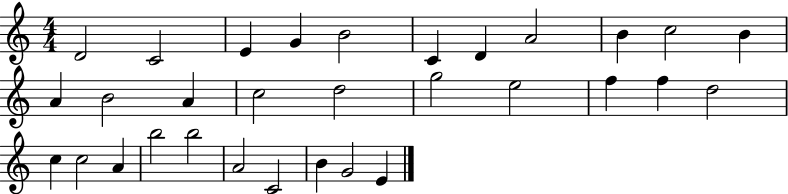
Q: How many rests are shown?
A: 0